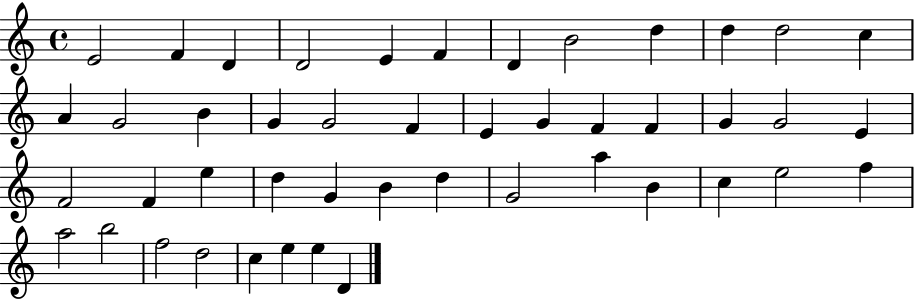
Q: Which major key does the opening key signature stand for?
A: C major